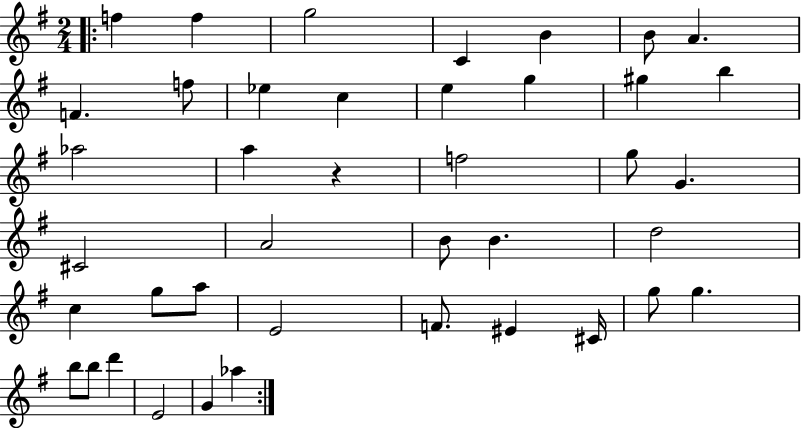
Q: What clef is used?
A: treble